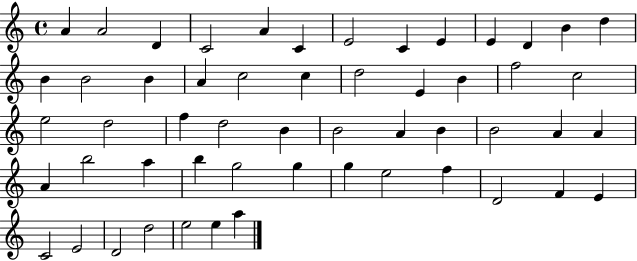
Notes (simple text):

A4/q A4/h D4/q C4/h A4/q C4/q E4/h C4/q E4/q E4/q D4/q B4/q D5/q B4/q B4/h B4/q A4/q C5/h C5/q D5/h E4/q B4/q F5/h C5/h E5/h D5/h F5/q D5/h B4/q B4/h A4/q B4/q B4/h A4/q A4/q A4/q B5/h A5/q B5/q G5/h G5/q G5/q E5/h F5/q D4/h F4/q E4/q C4/h E4/h D4/h D5/h E5/h E5/q A5/q